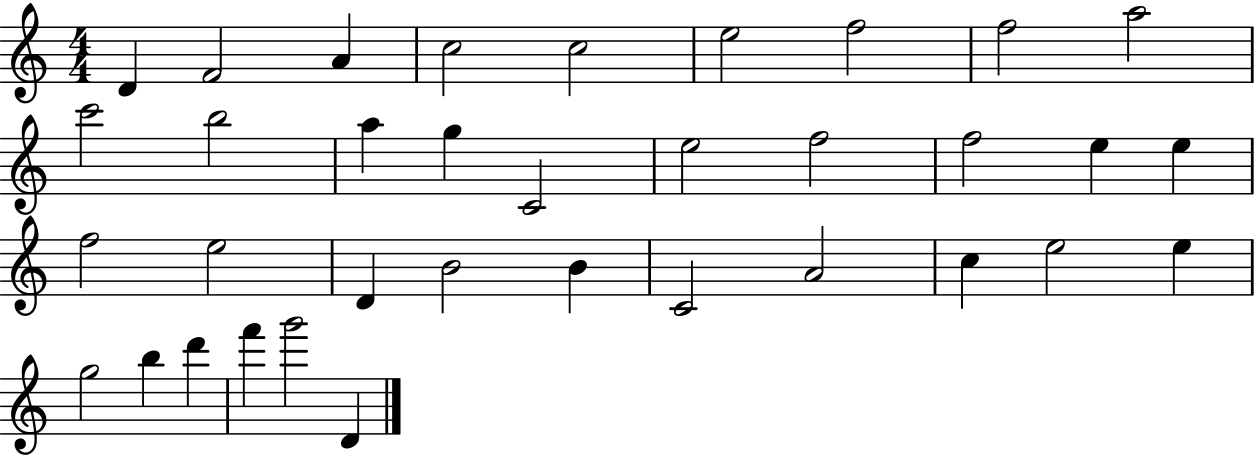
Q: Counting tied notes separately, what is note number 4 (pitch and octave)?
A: C5